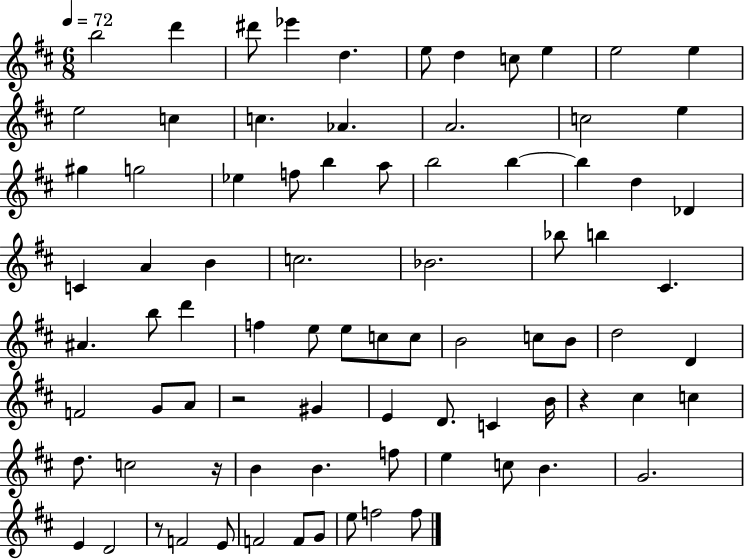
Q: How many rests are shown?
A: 4